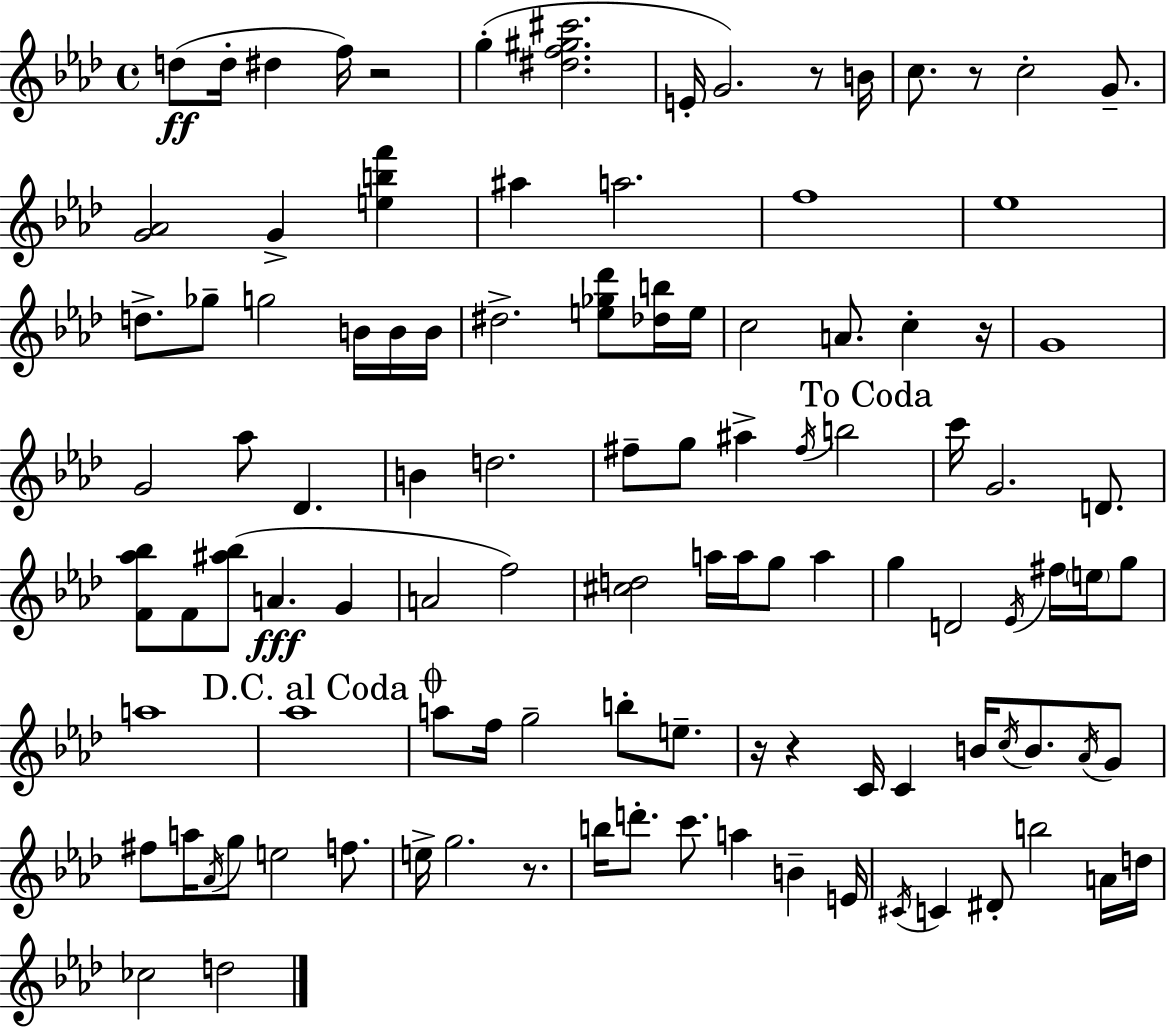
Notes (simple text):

D5/e D5/s D#5/q F5/s R/h G5/q [D#5,F5,G#5,C#6]/h. E4/s G4/h. R/e B4/s C5/e. R/e C5/h G4/e. [G4,Ab4]/h G4/q [E5,B5,F6]/q A#5/q A5/h. F5/w Eb5/w D5/e. Gb5/e G5/h B4/s B4/s B4/s D#5/h. [E5,Gb5,Db6]/e [Db5,B5]/s E5/s C5/h A4/e. C5/q R/s G4/w G4/h Ab5/e Db4/q. B4/q D5/h. F#5/e G5/e A#5/q {F#5/s} B5/h C6/s G4/h. D4/e. [F4,Ab5,Bb5]/e F4/e [A#5,Bb5]/e A4/q. G4/q A4/h F5/h [C#5,D5]/h A5/s A5/s G5/e A5/q G5/q D4/h {Eb4/s} F#5/s E5/s G5/e A5/w Ab5/w A5/e F5/s G5/h B5/e E5/e. R/s R/q C4/s C4/q B4/s {C5/s} B4/e. {Ab4/s} G4/e F#5/e A5/s {Ab4/s} G5/e E5/h F5/e. E5/s G5/h. R/e. B5/s D6/e. C6/e. A5/q B4/q E4/s {C#4/s} C4/q D#4/e B5/h A4/s D5/s Cb5/h D5/h